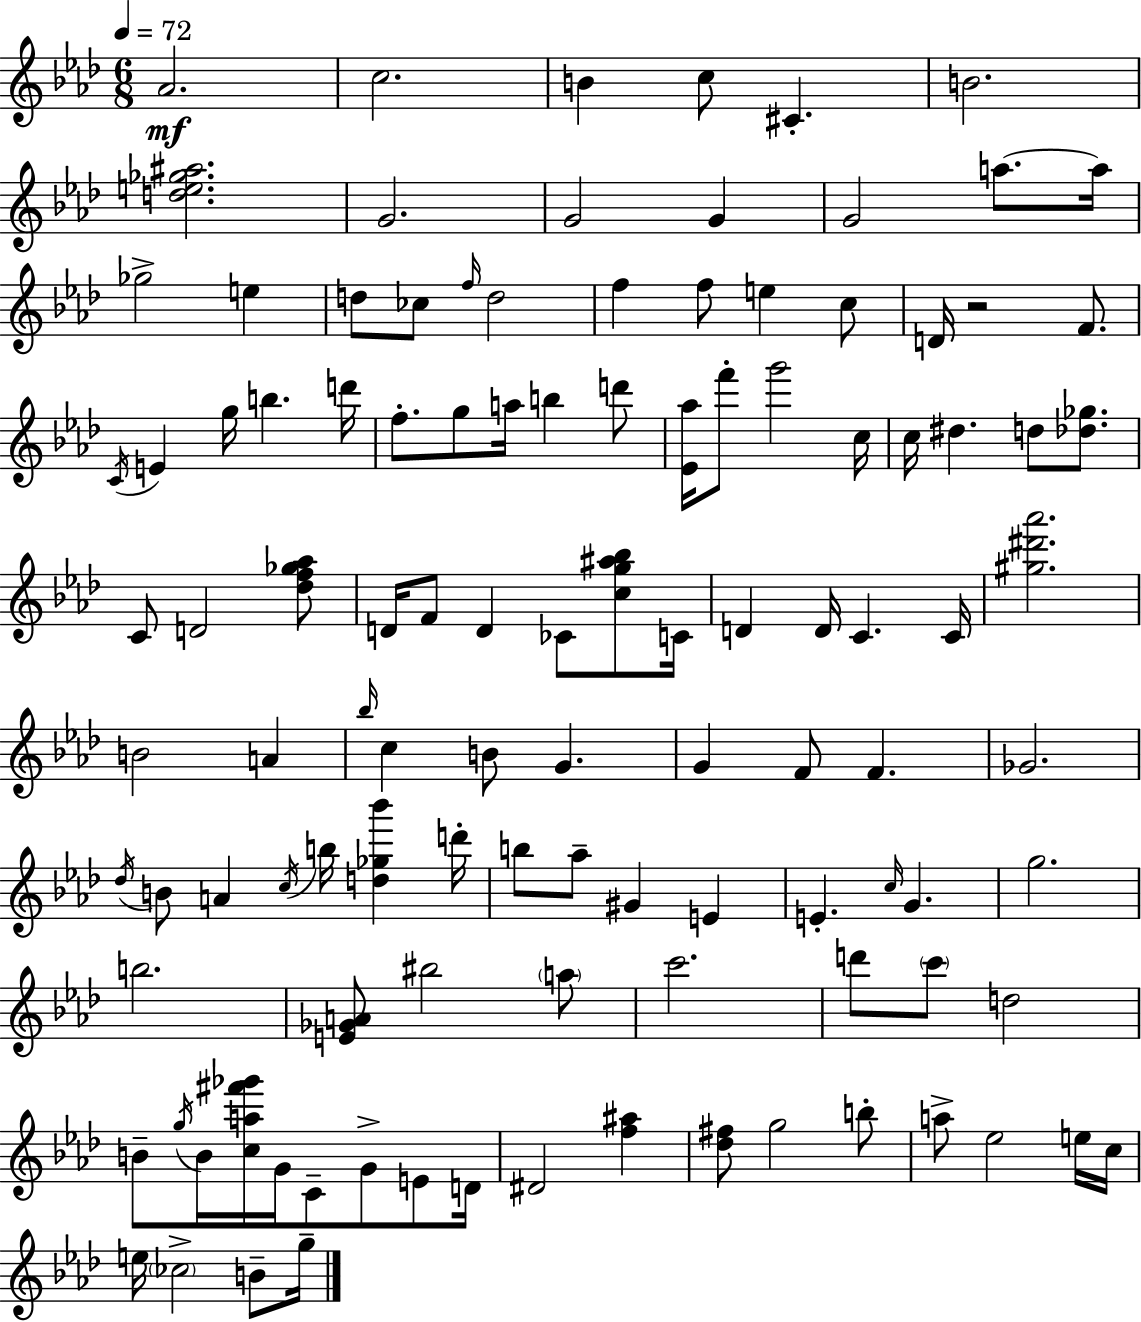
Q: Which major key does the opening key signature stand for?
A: Ab major